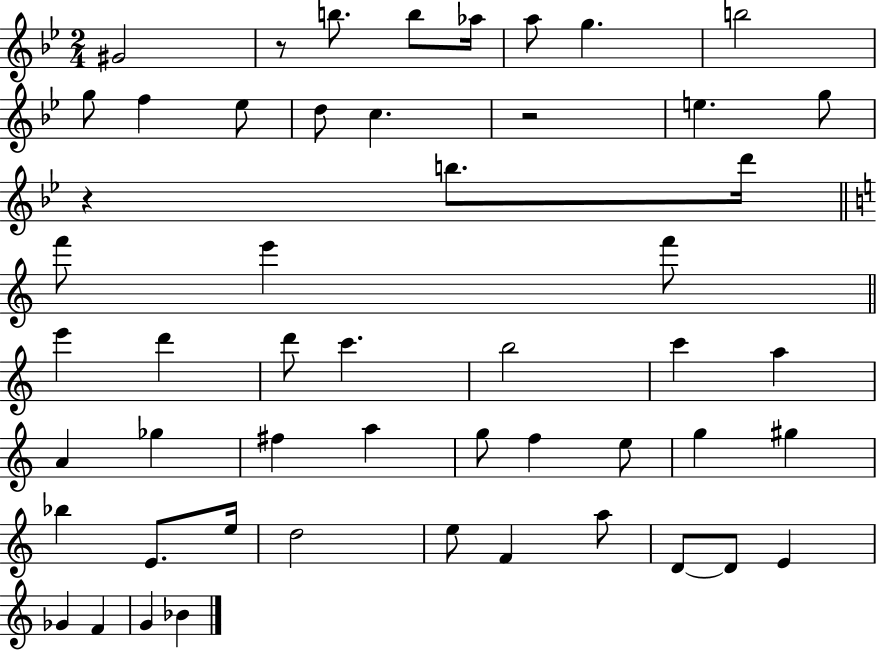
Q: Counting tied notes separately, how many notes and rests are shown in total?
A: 52